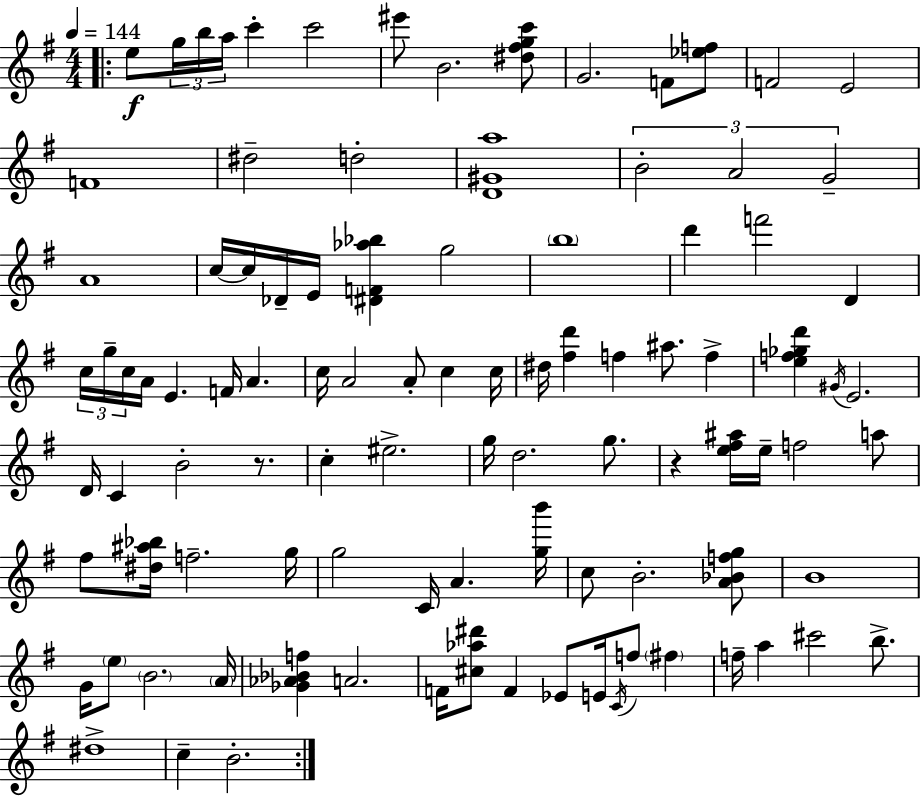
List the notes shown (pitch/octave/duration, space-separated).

E5/e 3(G5/s B5/s A5/s) C6/q C6/h E#6/e B4/h. [D#5,F#5,G5,C6]/e G4/h. F4/e [Eb5,F5]/e F4/h E4/h F4/w D#5/h D5/h [D4,G#4,A5]/w 3(B4/h A4/h G4/h) A4/w C5/s C5/s Db4/s E4/s [D#4,F4,Ab5,Bb5]/q G5/h B5/w D6/q F6/h D4/q 3(C5/s G5/s C5/s) A4/s E4/q. F4/s A4/q. C5/s A4/h A4/e C5/q C5/s D#5/s [F#5,D6]/q F5/q A#5/e. F5/q [E5,F5,Gb5,D6]/q {G#4/s} E4/h. D4/s C4/q B4/h R/e. C5/q E#5/h. G5/s D5/h. G5/e. R/q [E5,F#5,A#5]/s E5/s F5/h A5/e F#5/e [D#5,A#5,Bb5]/s F5/h. G5/s G5/h C4/s A4/q. [G5,B6]/s C5/e B4/h. [A4,Bb4,F5,G5]/e B4/w G4/s E5/e B4/h. A4/s [Gb4,Ab4,Bb4,F5]/q A4/h. F4/s [C#5,Ab5,D#6]/e F4/q Eb4/e E4/s {C4/s} F5/e F#5/q F5/s A5/q C#6/h B5/e. D#5/w C5/q B4/h.